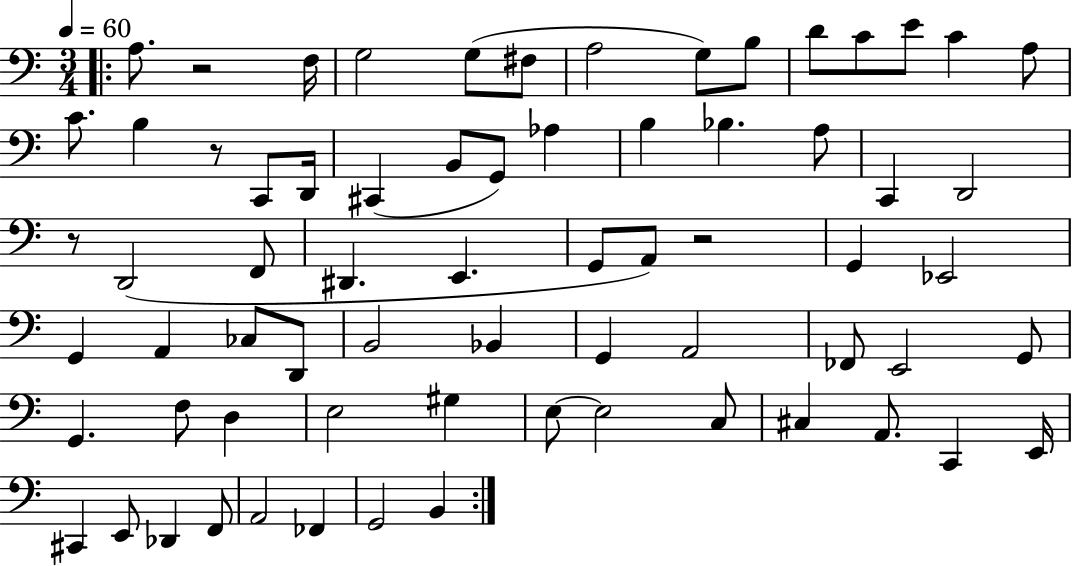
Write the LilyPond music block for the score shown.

{
  \clef bass
  \numericTimeSignature
  \time 3/4
  \key c \major
  \tempo 4 = 60
  \repeat volta 2 { \bar ".|:" a8. r2 f16 | g2 g8( fis8 | a2 g8) b8 | d'8 c'8 e'8 c'4 a8 | \break c'8. b4 r8 c,8 d,16 | cis,4( b,8 g,8) aes4 | b4 bes4. a8 | c,4 d,2 | \break r8 d,2( f,8 | dis,4. e,4. | g,8 a,8) r2 | g,4 ees,2 | \break g,4 a,4 ces8 d,8 | b,2 bes,4 | g,4 a,2 | fes,8 e,2 g,8 | \break g,4. f8 d4 | e2 gis4 | e8~ e2 c8 | cis4 a,8. c,4 e,16 | \break cis,4 e,8 des,4 f,8 | a,2 fes,4 | g,2 b,4 | }
}